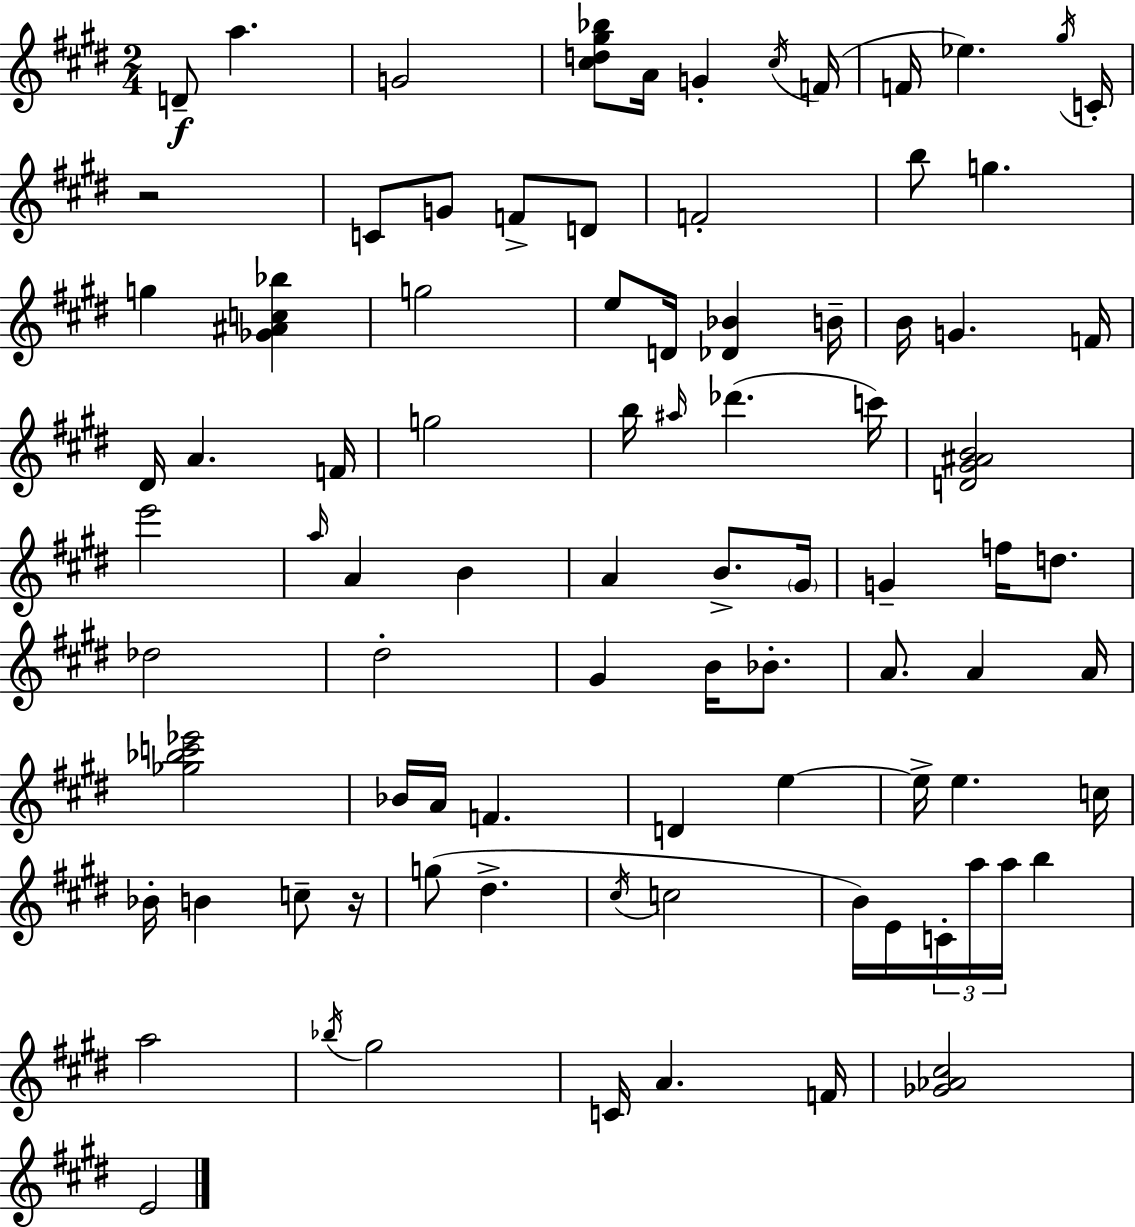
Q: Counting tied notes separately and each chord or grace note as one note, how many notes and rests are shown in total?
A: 88